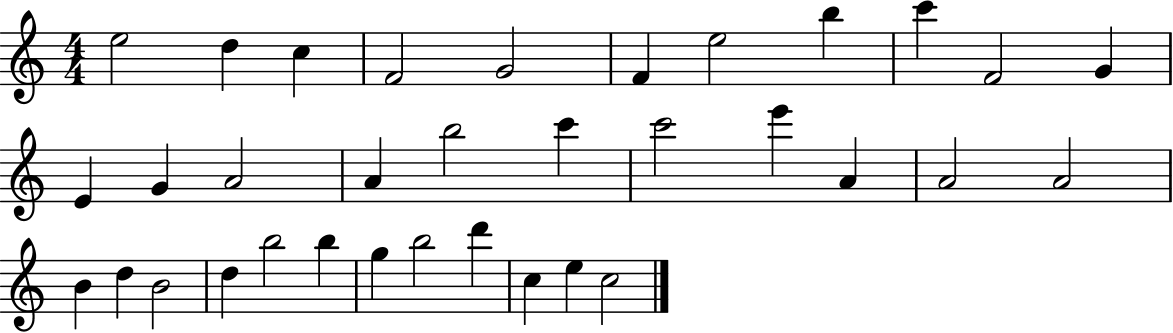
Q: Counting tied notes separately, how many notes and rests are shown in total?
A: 34